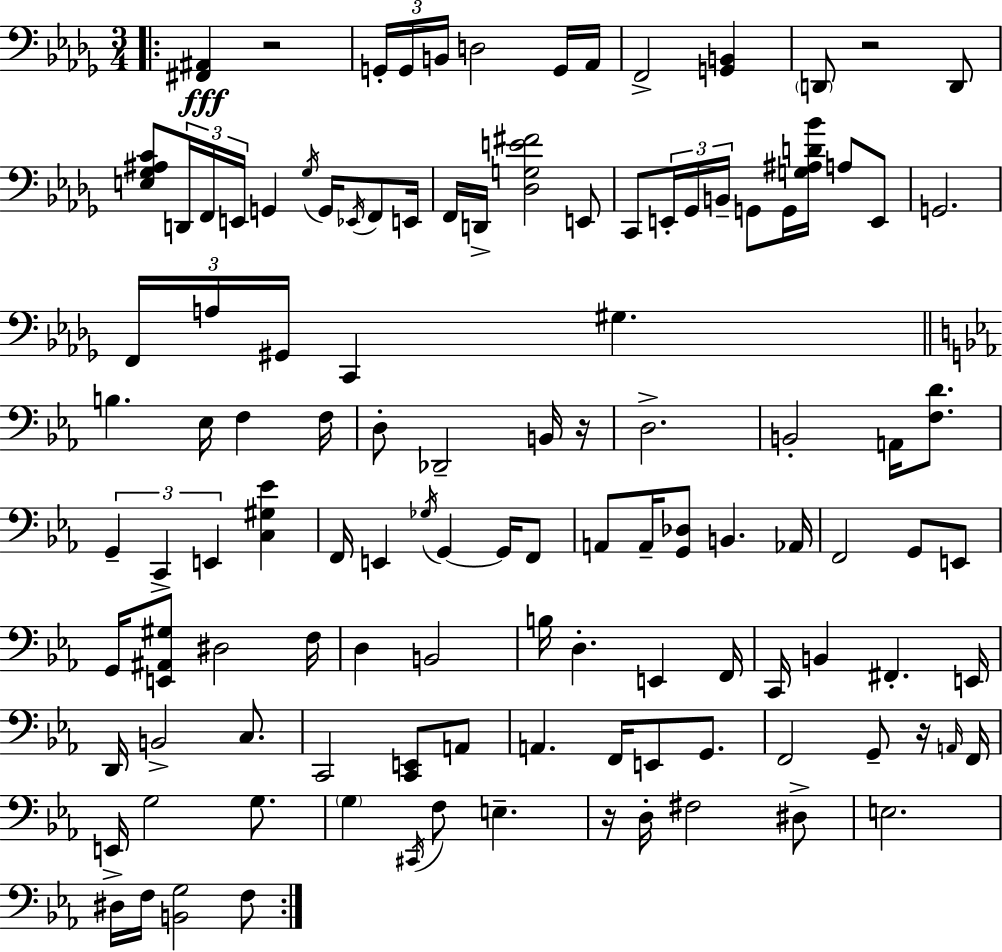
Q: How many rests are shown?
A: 5